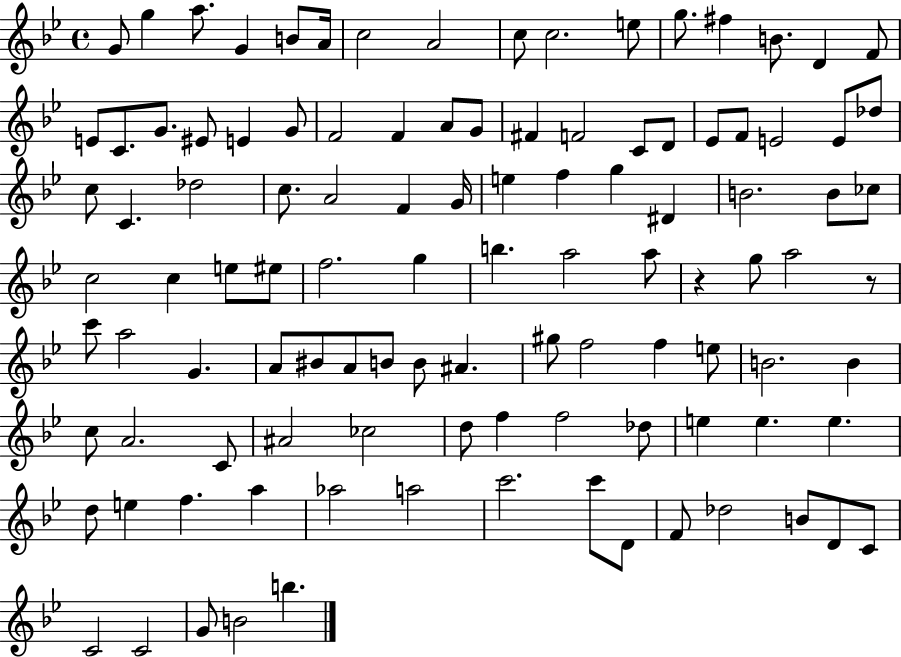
G4/e G5/q A5/e. G4/q B4/e A4/s C5/h A4/h C5/e C5/h. E5/e G5/e. F#5/q B4/e. D4/q F4/e E4/e C4/e. G4/e. E#4/e E4/q G4/e F4/h F4/q A4/e G4/e F#4/q F4/h C4/e D4/e Eb4/e F4/e E4/h E4/e Db5/e C5/e C4/q. Db5/h C5/e. A4/h F4/q G4/s E5/q F5/q G5/q D#4/q B4/h. B4/e Cb5/e C5/h C5/q E5/e E#5/e F5/h. G5/q B5/q. A5/h A5/e R/q G5/e A5/h R/e C6/e A5/h G4/q. A4/e B#4/e A4/e B4/e B4/e A#4/q. G#5/e F5/h F5/q E5/e B4/h. B4/q C5/e A4/h. C4/e A#4/h Cb5/h D5/e F5/q F5/h Db5/e E5/q E5/q. E5/q. D5/e E5/q F5/q. A5/q Ab5/h A5/h C6/h. C6/e D4/e F4/e Db5/h B4/e D4/e C4/e C4/h C4/h G4/e B4/h B5/q.